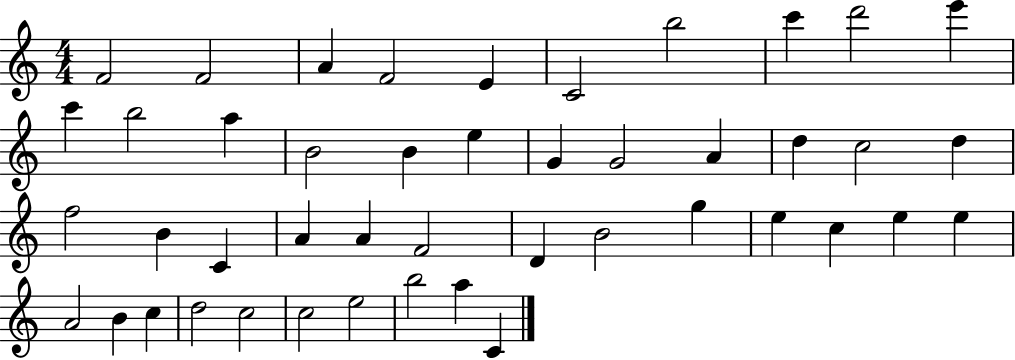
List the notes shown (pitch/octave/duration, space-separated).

F4/h F4/h A4/q F4/h E4/q C4/h B5/h C6/q D6/h E6/q C6/q B5/h A5/q B4/h B4/q E5/q G4/q G4/h A4/q D5/q C5/h D5/q F5/h B4/q C4/q A4/q A4/q F4/h D4/q B4/h G5/q E5/q C5/q E5/q E5/q A4/h B4/q C5/q D5/h C5/h C5/h E5/h B5/h A5/q C4/q